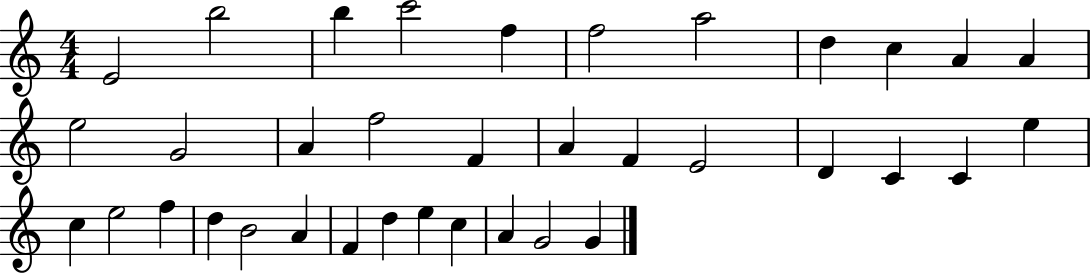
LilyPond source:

{
  \clef treble
  \numericTimeSignature
  \time 4/4
  \key c \major
  e'2 b''2 | b''4 c'''2 f''4 | f''2 a''2 | d''4 c''4 a'4 a'4 | \break e''2 g'2 | a'4 f''2 f'4 | a'4 f'4 e'2 | d'4 c'4 c'4 e''4 | \break c''4 e''2 f''4 | d''4 b'2 a'4 | f'4 d''4 e''4 c''4 | a'4 g'2 g'4 | \break \bar "|."
}